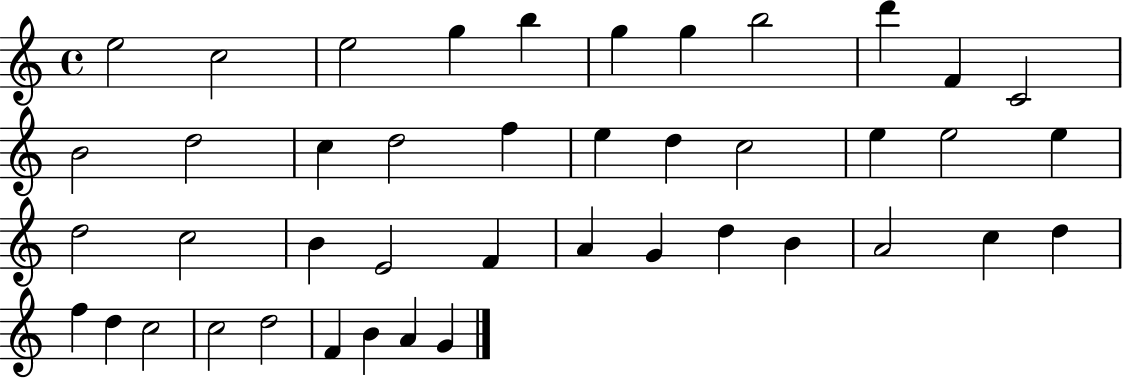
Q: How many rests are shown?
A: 0